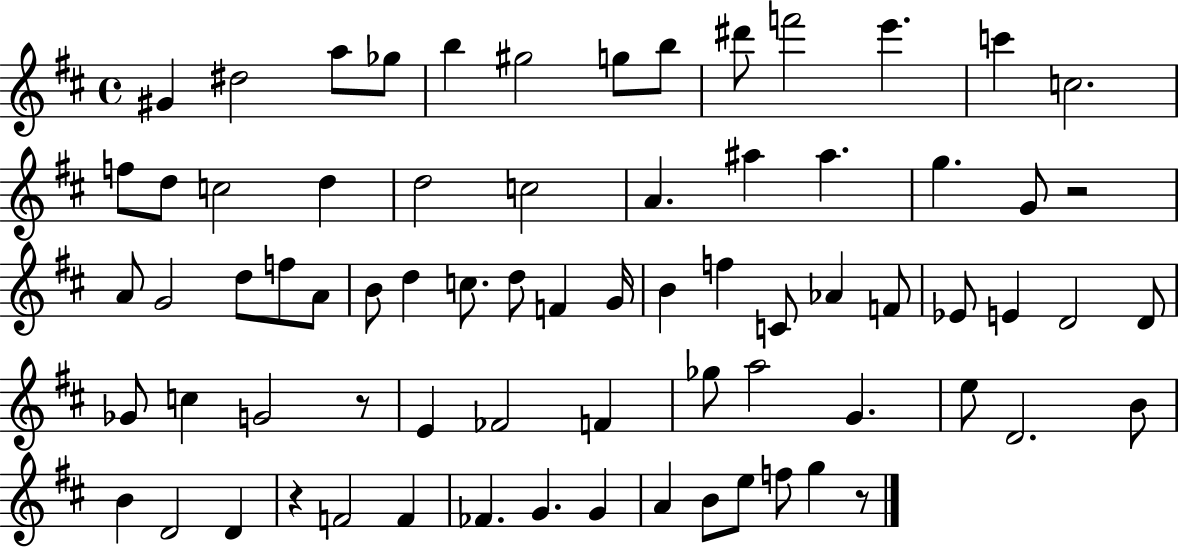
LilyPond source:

{
  \clef treble
  \time 4/4
  \defaultTimeSignature
  \key d \major
  gis'4 dis''2 a''8 ges''8 | b''4 gis''2 g''8 b''8 | dis'''8 f'''2 e'''4. | c'''4 c''2. | \break f''8 d''8 c''2 d''4 | d''2 c''2 | a'4. ais''4 ais''4. | g''4. g'8 r2 | \break a'8 g'2 d''8 f''8 a'8 | b'8 d''4 c''8. d''8 f'4 g'16 | b'4 f''4 c'8 aes'4 f'8 | ees'8 e'4 d'2 d'8 | \break ges'8 c''4 g'2 r8 | e'4 fes'2 f'4 | ges''8 a''2 g'4. | e''8 d'2. b'8 | \break b'4 d'2 d'4 | r4 f'2 f'4 | fes'4. g'4. g'4 | a'4 b'8 e''8 f''8 g''4 r8 | \break \bar "|."
}